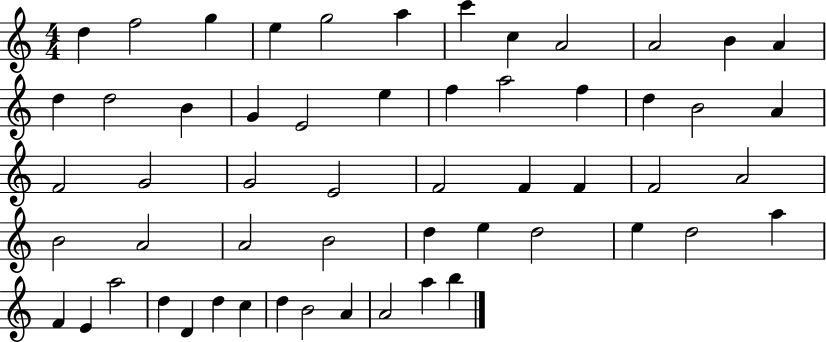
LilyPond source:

{
  \clef treble
  \numericTimeSignature
  \time 4/4
  \key c \major
  d''4 f''2 g''4 | e''4 g''2 a''4 | c'''4 c''4 a'2 | a'2 b'4 a'4 | \break d''4 d''2 b'4 | g'4 e'2 e''4 | f''4 a''2 f''4 | d''4 b'2 a'4 | \break f'2 g'2 | g'2 e'2 | f'2 f'4 f'4 | f'2 a'2 | \break b'2 a'2 | a'2 b'2 | d''4 e''4 d''2 | e''4 d''2 a''4 | \break f'4 e'4 a''2 | d''4 d'4 d''4 c''4 | d''4 b'2 a'4 | a'2 a''4 b''4 | \break \bar "|."
}